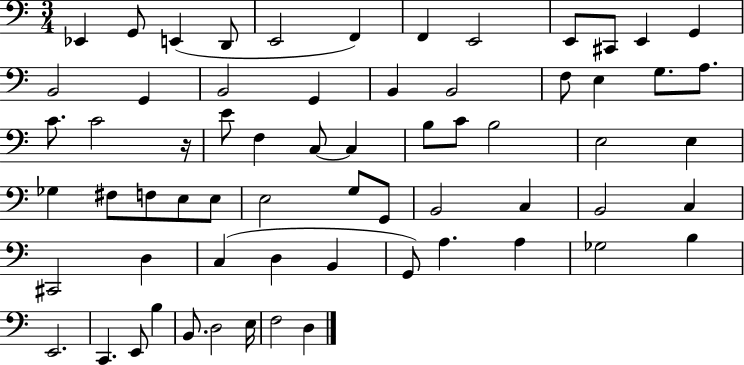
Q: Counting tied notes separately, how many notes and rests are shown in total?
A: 65